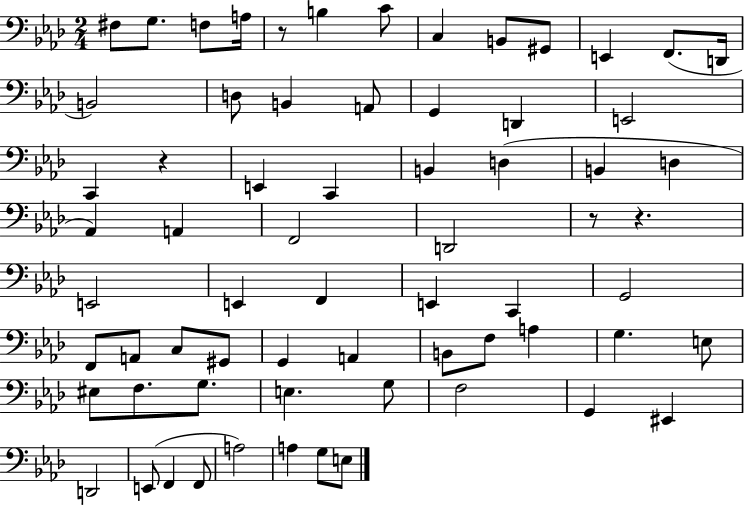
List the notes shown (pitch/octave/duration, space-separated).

F#3/e G3/e. F3/e A3/s R/e B3/q C4/e C3/q B2/e G#2/e E2/q F2/e. D2/s B2/h D3/e B2/q A2/e G2/q D2/q E2/h C2/q R/q E2/q C2/q B2/q D3/q B2/q D3/q Ab2/q A2/q F2/h D2/h R/e R/q. E2/h E2/q F2/q E2/q C2/q G2/h F2/e A2/e C3/e G#2/e G2/q A2/q B2/e F3/e A3/q G3/q. E3/e E#3/e F3/e. G3/e. E3/q. G3/e F3/h G2/q E#2/q D2/h E2/e F2/q F2/e A3/h A3/q G3/e E3/e